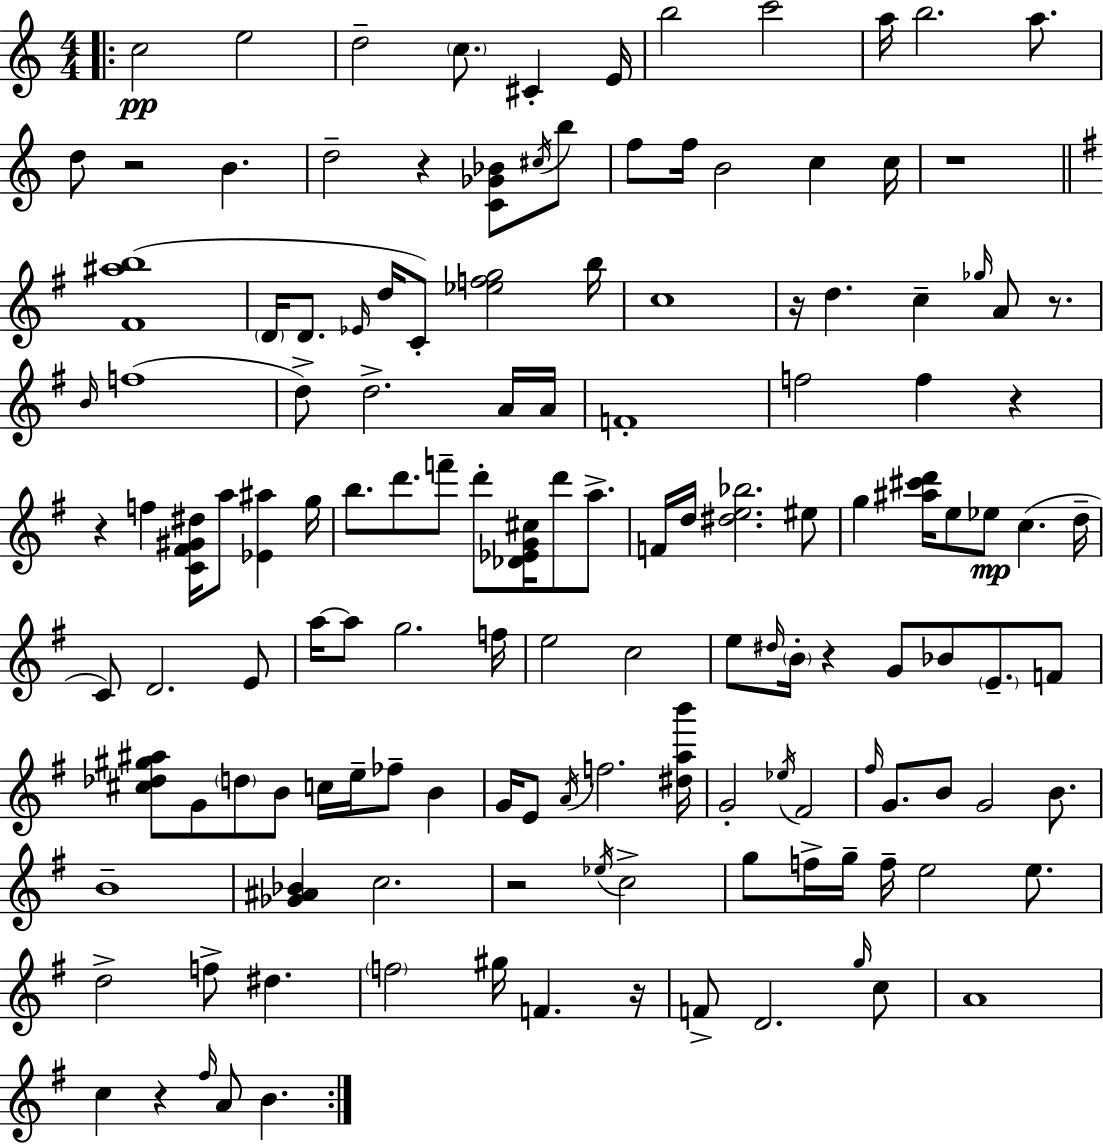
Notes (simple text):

C5/h E5/h D5/h C5/e. C#4/q E4/s B5/h C6/h A5/s B5/h. A5/e. D5/e R/h B4/q. D5/h R/q [C4,Gb4,Bb4]/e {C#5/s} B5/e F5/e F5/s B4/h C5/q C5/s R/w [F#4,A#5,B5]/w D4/s D4/e. {Eb4/s} D5/s C4/e [Eb5,F5,G5]/h B5/s C5/w R/s D5/q. C5/q {Gb5/s} A4/e R/e. {B4/s} F5/w D5/e D5/h. A4/s A4/s F4/w F5/h F5/q R/q R/q F5/q [C4,F#4,G#4,D#5]/s A5/e [Eb4,A#5]/q G5/s B5/e. D6/e. F6/e D6/e [Db4,Eb4,G4,C#5]/s D6/e A5/e. F4/s D5/s [D#5,E5,Bb5]/h. E#5/e G5/q [A#5,C#6,D6]/s E5/e Eb5/e C5/q. D5/s C4/e D4/h. E4/e A5/s A5/e G5/h. F5/s E5/h C5/h E5/e {D#5/s} B4/s R/q G4/e Bb4/e E4/e. F4/e [C#5,Db5,G#5,A#5]/e G4/e D5/e B4/e C5/s E5/s Fb5/e B4/q G4/s E4/e {A4/s} F5/h. [D#5,A5,B6]/s G4/h {Eb5/s} F#4/h {F#5/s} G4/e. B4/e G4/h B4/e. B4/w [Gb4,A#4,Bb4]/q C5/h. R/h {Eb5/s} C5/h G5/e F5/s G5/s F5/s E5/h E5/e. D5/h F5/e D#5/q. F5/h G#5/s F4/q. R/s F4/e D4/h. {G5/s} C5/e A4/w C5/q R/q {F#5/s} A4/e B4/q.